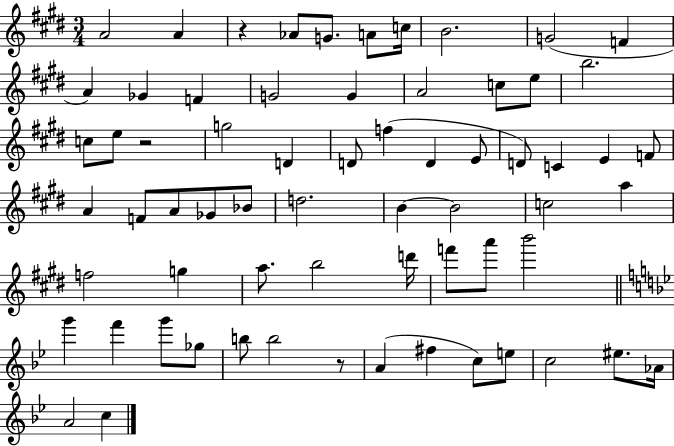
{
  \clef treble
  \numericTimeSignature
  \time 3/4
  \key e \major
  a'2 a'4 | r4 aes'8 g'8. a'8 c''16 | b'2. | g'2( f'4 | \break a'4) ges'4 f'4 | g'2 g'4 | a'2 c''8 e''8 | b''2. | \break c''8 e''8 r2 | g''2 d'4 | d'8 f''4( d'4 e'8 | d'8) c'4 e'4 f'8 | \break a'4 f'8 a'8 ges'8 bes'8 | d''2. | b'4~ b'2 | c''2 a''4 | \break f''2 g''4 | a''8. b''2 d'''16 | f'''8 a'''8 b'''2 | \bar "||" \break \key g \minor g'''4 f'''4 g'''8 ges''8 | b''8 b''2 r8 | a'4( fis''4 c''8) e''8 | c''2 eis''8. aes'16 | \break a'2 c''4 | \bar "|."
}